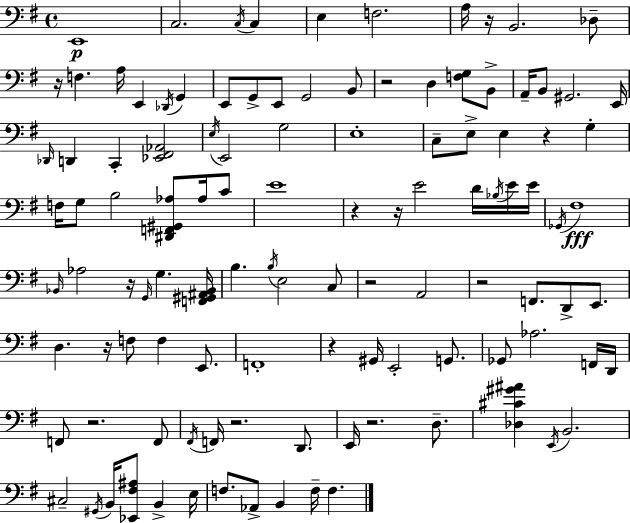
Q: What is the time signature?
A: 4/4